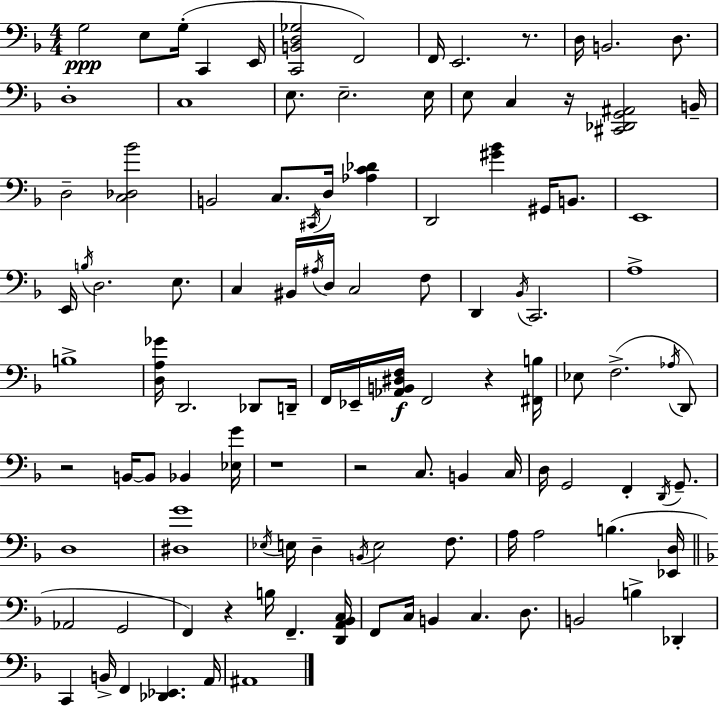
X:1
T:
M:4/4
L:1/8
K:F clef=bass
!ppp!G,4 E, (.G,/2 C,,2 E,,/2 | [C,,=B,,D,_G,]4 F,,4) | F,,/2 E,,6 z3/2 | D,/2 =B,,6 D,3/2 |
.D,8 | C,8 | E,3/2 !tenuto!E,6 E,/2 | E, C,2 z/2 [^C,,_D,,G,,^A,,]4 !tenuto!=B,,/2 |
!tenuto!D,4 [C,_D,B]4 | =B,,4 C,3/2 {/^C,,/2} D,/2 [_A,=C_D]2 | D,,4 [^GB]2 ^G,,/2 =B,,3/2 | E,,8 |
E,,/2 {/=B,/2} D,6 E,3/2 | C,2 ^B,,/2 {/^A,/2} D,/2 C,4 F, | D,,2 {/B,,/2} C,,6 | !accent!A,8 |
!accent!=B,8 | [D,A,_G]/2 D,,6 _D,, !tenuto!=D,,/2 | F,,/2 !tenuto!_E,,/2 !f![_A,,=B,,^D,F,]/2 F,,4 z2 [^F,,=B,]/2 | _E, (!accent!F,6 {/_A,/2} D,,) |
z4 =B,,/2- =B,, _B,,2 [_E,G]/2 | z8 | z4 C,3/2 =B,,2 C,/2 | D,/2 G,,4 .F,,2 {/D,,/2} !tenuto!G,,3/2 |
D,8 | [^D,G]8 | {/_E,/2} =E,/2 !tenuto!D,2 {/=B,,/2} =E,4 F,3/2 | A,/2 A,4 (=B,3 [_E,,D,]/2 ||
K:F clef=bass
_A,,4 G,,4 | F,,2) z2 =B,/2 !tenuto!F,,3 [D,,A,,_B,,C,]/2 | F,, C,/2 =B,,2 C,3 D,3/2 | =B,,4 !accent!=B,2 ._D,,2 |
C,,2 !accent!=B,,/2 F,,2 [_D,,_E,,]3 A,,/2 | ^A,,8 |]